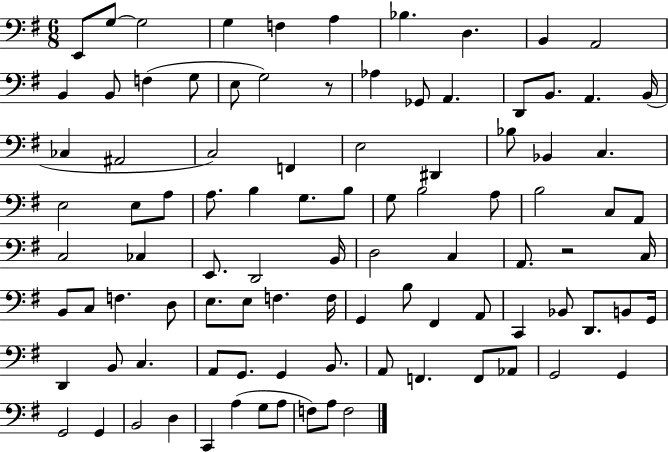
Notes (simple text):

E2/e G3/e G3/h G3/q F3/q A3/q Bb3/q. D3/q. B2/q A2/h B2/q B2/e F3/q G3/e E3/e G3/h R/e Ab3/q Gb2/e A2/q. D2/e B2/e. A2/q. B2/s Cb3/q A#2/h C3/h F2/q E3/h D#2/q Bb3/e Bb2/q C3/q. E3/h E3/e A3/e A3/e. B3/q G3/e. B3/e G3/e B3/h A3/e B3/h C3/e A2/e C3/h Cb3/q E2/e. D2/h B2/s D3/h C3/q A2/e. R/h C3/s B2/e C3/e F3/q. D3/e E3/e. E3/e F3/q. F3/s G2/q B3/e F#2/q A2/e C2/q Bb2/e D2/e. B2/e G2/s D2/q B2/e C3/q. A2/e G2/e. G2/q B2/e. A2/e F2/q. F2/e Ab2/e G2/h G2/q G2/h G2/q B2/h D3/q C2/q A3/q G3/e A3/e F3/e A3/e F3/h